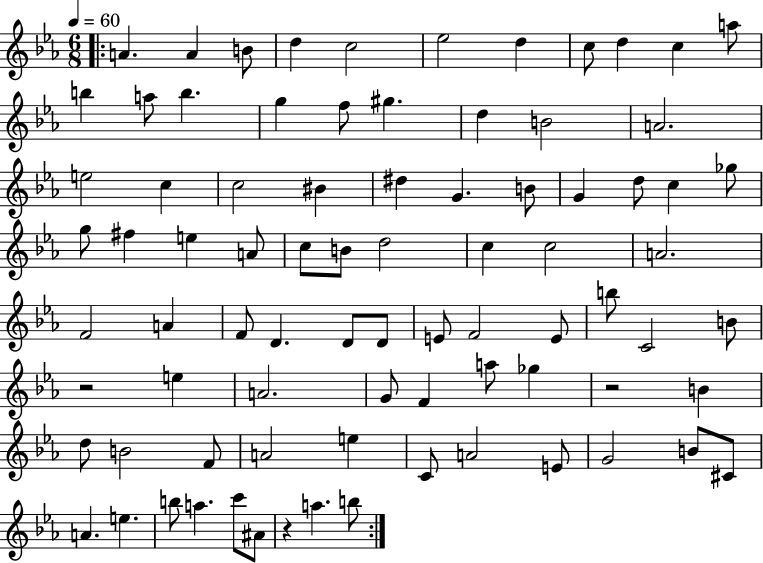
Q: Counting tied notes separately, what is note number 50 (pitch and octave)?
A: E4